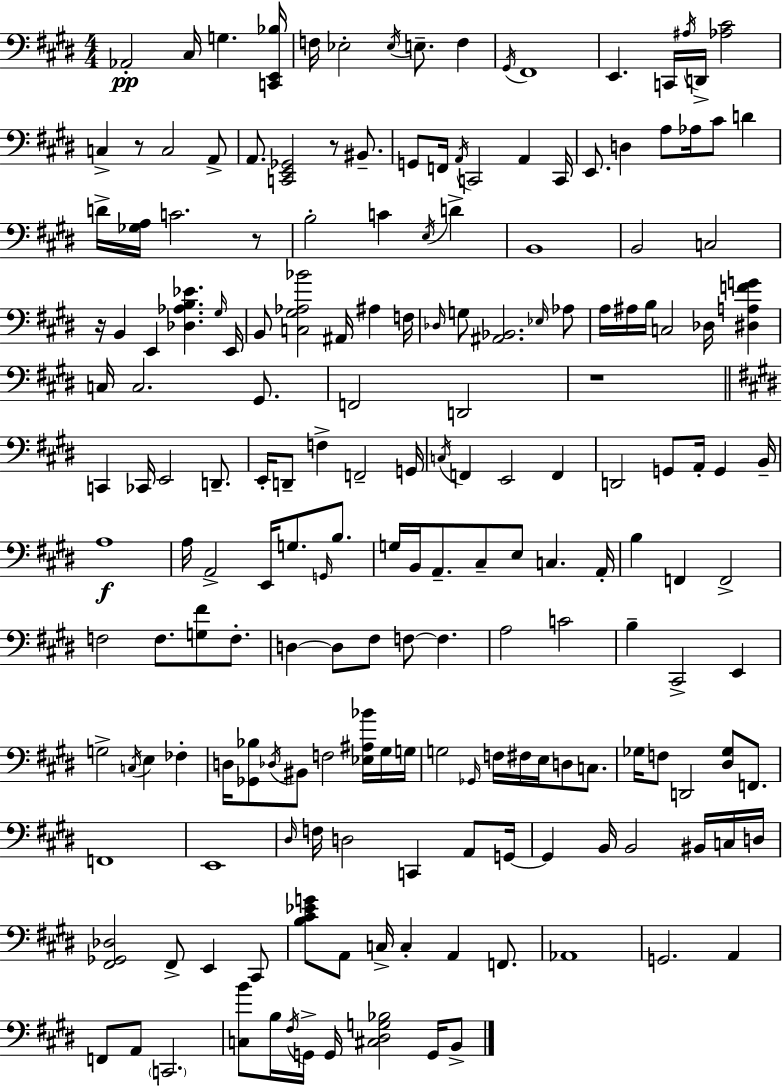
Ab2/h C#3/s G3/q. [C2,E2,Bb3]/s F3/s Eb3/h {Eb3/s} E3/e. F3/q {G#2/s} F#2/w E2/q. C2/s {A#3/s} D2/s [Ab3,C#4]/h C3/q R/e C3/h A2/e A2/e. [C2,E2,Gb2]/h R/e B#2/e. G2/e F2/s {A2/s} C2/h A2/q C2/s E2/e. D3/q A3/e Ab3/s C#4/e D4/q D4/s [Gb3,A3]/s C4/h. R/e B3/h C4/q {E3/s} D4/q B2/w B2/h C3/h R/s B2/q E2/q [Db3,Ab3,B3,Eb4]/q. {G#3/s} E2/s B2/e [C3,G#3,Ab3,Bb4]/h A#2/s A#3/q F3/s {Db3/s} G3/e [A#2,Bb2]/h. {Eb3/s} Ab3/e A3/s A#3/s B3/s C3/h Db3/s [D#3,A3,F4,G4]/q C3/s C3/h. G#2/e. F2/h D2/h R/w C2/q Cb2/s E2/h D2/e. E2/s D2/e F3/q F2/h G2/s {C3/s} F2/q E2/h F2/q D2/h G2/e A2/s G2/q B2/s A3/w A3/s A2/h E2/s G3/e. {G2/s} B3/e. G3/s B2/s A2/e. C#3/e E3/e C3/q. A2/s B3/q F2/q F2/h F3/h F3/e. [G3,F#4]/e F3/e. D3/q D3/e F#3/e F3/e F3/q. A3/h C4/h B3/q C#2/h E2/q G3/h {C3/s} E3/q Fb3/q D3/s [Gb2,Bb3]/e {Db3/s} B#2/e F3/h [Eb3,A#3,Bb4]/s G#3/s G3/s G3/h {Gb2/s} F3/s F#3/s E3/s D3/e C3/e. Gb3/s F3/e D2/h [D#3,Gb3]/e F2/e. F2/w E2/w {D#3/s} F3/s D3/h C2/q A2/e G2/s G2/q B2/s B2/h B#2/s C3/s D3/s [F#2,Gb2,Db3]/h F#2/e E2/q C#2/e [B3,C#4,Eb4,G4]/e A2/e C3/s C3/q A2/q F2/e. Ab2/w G2/h. A2/q F2/e A2/e C2/h. [C3,B4]/e B3/s {F#3/s} G2/s G2/s [C#3,D#3,G3,Bb3]/h G2/s B2/e